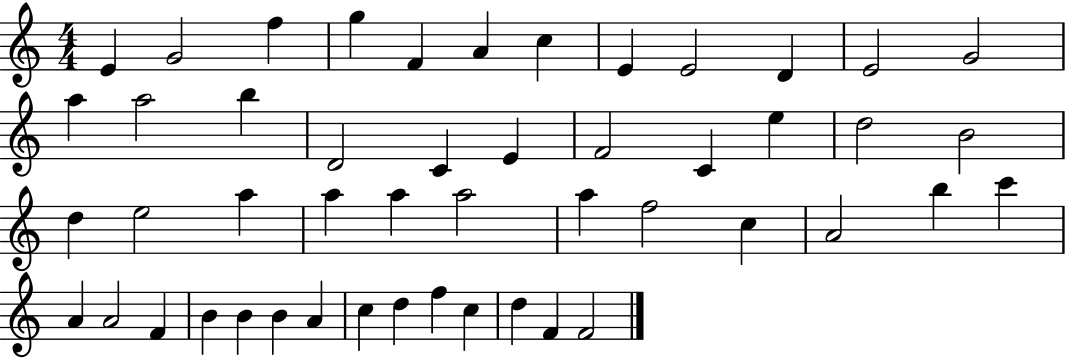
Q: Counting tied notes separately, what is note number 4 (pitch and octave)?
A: G5